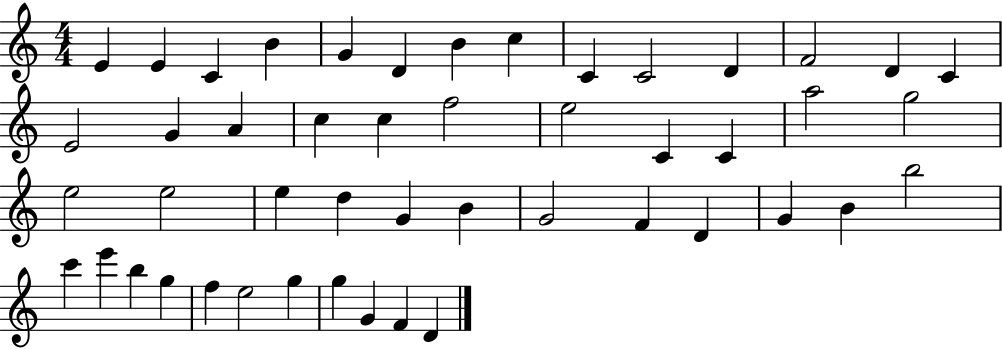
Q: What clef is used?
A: treble